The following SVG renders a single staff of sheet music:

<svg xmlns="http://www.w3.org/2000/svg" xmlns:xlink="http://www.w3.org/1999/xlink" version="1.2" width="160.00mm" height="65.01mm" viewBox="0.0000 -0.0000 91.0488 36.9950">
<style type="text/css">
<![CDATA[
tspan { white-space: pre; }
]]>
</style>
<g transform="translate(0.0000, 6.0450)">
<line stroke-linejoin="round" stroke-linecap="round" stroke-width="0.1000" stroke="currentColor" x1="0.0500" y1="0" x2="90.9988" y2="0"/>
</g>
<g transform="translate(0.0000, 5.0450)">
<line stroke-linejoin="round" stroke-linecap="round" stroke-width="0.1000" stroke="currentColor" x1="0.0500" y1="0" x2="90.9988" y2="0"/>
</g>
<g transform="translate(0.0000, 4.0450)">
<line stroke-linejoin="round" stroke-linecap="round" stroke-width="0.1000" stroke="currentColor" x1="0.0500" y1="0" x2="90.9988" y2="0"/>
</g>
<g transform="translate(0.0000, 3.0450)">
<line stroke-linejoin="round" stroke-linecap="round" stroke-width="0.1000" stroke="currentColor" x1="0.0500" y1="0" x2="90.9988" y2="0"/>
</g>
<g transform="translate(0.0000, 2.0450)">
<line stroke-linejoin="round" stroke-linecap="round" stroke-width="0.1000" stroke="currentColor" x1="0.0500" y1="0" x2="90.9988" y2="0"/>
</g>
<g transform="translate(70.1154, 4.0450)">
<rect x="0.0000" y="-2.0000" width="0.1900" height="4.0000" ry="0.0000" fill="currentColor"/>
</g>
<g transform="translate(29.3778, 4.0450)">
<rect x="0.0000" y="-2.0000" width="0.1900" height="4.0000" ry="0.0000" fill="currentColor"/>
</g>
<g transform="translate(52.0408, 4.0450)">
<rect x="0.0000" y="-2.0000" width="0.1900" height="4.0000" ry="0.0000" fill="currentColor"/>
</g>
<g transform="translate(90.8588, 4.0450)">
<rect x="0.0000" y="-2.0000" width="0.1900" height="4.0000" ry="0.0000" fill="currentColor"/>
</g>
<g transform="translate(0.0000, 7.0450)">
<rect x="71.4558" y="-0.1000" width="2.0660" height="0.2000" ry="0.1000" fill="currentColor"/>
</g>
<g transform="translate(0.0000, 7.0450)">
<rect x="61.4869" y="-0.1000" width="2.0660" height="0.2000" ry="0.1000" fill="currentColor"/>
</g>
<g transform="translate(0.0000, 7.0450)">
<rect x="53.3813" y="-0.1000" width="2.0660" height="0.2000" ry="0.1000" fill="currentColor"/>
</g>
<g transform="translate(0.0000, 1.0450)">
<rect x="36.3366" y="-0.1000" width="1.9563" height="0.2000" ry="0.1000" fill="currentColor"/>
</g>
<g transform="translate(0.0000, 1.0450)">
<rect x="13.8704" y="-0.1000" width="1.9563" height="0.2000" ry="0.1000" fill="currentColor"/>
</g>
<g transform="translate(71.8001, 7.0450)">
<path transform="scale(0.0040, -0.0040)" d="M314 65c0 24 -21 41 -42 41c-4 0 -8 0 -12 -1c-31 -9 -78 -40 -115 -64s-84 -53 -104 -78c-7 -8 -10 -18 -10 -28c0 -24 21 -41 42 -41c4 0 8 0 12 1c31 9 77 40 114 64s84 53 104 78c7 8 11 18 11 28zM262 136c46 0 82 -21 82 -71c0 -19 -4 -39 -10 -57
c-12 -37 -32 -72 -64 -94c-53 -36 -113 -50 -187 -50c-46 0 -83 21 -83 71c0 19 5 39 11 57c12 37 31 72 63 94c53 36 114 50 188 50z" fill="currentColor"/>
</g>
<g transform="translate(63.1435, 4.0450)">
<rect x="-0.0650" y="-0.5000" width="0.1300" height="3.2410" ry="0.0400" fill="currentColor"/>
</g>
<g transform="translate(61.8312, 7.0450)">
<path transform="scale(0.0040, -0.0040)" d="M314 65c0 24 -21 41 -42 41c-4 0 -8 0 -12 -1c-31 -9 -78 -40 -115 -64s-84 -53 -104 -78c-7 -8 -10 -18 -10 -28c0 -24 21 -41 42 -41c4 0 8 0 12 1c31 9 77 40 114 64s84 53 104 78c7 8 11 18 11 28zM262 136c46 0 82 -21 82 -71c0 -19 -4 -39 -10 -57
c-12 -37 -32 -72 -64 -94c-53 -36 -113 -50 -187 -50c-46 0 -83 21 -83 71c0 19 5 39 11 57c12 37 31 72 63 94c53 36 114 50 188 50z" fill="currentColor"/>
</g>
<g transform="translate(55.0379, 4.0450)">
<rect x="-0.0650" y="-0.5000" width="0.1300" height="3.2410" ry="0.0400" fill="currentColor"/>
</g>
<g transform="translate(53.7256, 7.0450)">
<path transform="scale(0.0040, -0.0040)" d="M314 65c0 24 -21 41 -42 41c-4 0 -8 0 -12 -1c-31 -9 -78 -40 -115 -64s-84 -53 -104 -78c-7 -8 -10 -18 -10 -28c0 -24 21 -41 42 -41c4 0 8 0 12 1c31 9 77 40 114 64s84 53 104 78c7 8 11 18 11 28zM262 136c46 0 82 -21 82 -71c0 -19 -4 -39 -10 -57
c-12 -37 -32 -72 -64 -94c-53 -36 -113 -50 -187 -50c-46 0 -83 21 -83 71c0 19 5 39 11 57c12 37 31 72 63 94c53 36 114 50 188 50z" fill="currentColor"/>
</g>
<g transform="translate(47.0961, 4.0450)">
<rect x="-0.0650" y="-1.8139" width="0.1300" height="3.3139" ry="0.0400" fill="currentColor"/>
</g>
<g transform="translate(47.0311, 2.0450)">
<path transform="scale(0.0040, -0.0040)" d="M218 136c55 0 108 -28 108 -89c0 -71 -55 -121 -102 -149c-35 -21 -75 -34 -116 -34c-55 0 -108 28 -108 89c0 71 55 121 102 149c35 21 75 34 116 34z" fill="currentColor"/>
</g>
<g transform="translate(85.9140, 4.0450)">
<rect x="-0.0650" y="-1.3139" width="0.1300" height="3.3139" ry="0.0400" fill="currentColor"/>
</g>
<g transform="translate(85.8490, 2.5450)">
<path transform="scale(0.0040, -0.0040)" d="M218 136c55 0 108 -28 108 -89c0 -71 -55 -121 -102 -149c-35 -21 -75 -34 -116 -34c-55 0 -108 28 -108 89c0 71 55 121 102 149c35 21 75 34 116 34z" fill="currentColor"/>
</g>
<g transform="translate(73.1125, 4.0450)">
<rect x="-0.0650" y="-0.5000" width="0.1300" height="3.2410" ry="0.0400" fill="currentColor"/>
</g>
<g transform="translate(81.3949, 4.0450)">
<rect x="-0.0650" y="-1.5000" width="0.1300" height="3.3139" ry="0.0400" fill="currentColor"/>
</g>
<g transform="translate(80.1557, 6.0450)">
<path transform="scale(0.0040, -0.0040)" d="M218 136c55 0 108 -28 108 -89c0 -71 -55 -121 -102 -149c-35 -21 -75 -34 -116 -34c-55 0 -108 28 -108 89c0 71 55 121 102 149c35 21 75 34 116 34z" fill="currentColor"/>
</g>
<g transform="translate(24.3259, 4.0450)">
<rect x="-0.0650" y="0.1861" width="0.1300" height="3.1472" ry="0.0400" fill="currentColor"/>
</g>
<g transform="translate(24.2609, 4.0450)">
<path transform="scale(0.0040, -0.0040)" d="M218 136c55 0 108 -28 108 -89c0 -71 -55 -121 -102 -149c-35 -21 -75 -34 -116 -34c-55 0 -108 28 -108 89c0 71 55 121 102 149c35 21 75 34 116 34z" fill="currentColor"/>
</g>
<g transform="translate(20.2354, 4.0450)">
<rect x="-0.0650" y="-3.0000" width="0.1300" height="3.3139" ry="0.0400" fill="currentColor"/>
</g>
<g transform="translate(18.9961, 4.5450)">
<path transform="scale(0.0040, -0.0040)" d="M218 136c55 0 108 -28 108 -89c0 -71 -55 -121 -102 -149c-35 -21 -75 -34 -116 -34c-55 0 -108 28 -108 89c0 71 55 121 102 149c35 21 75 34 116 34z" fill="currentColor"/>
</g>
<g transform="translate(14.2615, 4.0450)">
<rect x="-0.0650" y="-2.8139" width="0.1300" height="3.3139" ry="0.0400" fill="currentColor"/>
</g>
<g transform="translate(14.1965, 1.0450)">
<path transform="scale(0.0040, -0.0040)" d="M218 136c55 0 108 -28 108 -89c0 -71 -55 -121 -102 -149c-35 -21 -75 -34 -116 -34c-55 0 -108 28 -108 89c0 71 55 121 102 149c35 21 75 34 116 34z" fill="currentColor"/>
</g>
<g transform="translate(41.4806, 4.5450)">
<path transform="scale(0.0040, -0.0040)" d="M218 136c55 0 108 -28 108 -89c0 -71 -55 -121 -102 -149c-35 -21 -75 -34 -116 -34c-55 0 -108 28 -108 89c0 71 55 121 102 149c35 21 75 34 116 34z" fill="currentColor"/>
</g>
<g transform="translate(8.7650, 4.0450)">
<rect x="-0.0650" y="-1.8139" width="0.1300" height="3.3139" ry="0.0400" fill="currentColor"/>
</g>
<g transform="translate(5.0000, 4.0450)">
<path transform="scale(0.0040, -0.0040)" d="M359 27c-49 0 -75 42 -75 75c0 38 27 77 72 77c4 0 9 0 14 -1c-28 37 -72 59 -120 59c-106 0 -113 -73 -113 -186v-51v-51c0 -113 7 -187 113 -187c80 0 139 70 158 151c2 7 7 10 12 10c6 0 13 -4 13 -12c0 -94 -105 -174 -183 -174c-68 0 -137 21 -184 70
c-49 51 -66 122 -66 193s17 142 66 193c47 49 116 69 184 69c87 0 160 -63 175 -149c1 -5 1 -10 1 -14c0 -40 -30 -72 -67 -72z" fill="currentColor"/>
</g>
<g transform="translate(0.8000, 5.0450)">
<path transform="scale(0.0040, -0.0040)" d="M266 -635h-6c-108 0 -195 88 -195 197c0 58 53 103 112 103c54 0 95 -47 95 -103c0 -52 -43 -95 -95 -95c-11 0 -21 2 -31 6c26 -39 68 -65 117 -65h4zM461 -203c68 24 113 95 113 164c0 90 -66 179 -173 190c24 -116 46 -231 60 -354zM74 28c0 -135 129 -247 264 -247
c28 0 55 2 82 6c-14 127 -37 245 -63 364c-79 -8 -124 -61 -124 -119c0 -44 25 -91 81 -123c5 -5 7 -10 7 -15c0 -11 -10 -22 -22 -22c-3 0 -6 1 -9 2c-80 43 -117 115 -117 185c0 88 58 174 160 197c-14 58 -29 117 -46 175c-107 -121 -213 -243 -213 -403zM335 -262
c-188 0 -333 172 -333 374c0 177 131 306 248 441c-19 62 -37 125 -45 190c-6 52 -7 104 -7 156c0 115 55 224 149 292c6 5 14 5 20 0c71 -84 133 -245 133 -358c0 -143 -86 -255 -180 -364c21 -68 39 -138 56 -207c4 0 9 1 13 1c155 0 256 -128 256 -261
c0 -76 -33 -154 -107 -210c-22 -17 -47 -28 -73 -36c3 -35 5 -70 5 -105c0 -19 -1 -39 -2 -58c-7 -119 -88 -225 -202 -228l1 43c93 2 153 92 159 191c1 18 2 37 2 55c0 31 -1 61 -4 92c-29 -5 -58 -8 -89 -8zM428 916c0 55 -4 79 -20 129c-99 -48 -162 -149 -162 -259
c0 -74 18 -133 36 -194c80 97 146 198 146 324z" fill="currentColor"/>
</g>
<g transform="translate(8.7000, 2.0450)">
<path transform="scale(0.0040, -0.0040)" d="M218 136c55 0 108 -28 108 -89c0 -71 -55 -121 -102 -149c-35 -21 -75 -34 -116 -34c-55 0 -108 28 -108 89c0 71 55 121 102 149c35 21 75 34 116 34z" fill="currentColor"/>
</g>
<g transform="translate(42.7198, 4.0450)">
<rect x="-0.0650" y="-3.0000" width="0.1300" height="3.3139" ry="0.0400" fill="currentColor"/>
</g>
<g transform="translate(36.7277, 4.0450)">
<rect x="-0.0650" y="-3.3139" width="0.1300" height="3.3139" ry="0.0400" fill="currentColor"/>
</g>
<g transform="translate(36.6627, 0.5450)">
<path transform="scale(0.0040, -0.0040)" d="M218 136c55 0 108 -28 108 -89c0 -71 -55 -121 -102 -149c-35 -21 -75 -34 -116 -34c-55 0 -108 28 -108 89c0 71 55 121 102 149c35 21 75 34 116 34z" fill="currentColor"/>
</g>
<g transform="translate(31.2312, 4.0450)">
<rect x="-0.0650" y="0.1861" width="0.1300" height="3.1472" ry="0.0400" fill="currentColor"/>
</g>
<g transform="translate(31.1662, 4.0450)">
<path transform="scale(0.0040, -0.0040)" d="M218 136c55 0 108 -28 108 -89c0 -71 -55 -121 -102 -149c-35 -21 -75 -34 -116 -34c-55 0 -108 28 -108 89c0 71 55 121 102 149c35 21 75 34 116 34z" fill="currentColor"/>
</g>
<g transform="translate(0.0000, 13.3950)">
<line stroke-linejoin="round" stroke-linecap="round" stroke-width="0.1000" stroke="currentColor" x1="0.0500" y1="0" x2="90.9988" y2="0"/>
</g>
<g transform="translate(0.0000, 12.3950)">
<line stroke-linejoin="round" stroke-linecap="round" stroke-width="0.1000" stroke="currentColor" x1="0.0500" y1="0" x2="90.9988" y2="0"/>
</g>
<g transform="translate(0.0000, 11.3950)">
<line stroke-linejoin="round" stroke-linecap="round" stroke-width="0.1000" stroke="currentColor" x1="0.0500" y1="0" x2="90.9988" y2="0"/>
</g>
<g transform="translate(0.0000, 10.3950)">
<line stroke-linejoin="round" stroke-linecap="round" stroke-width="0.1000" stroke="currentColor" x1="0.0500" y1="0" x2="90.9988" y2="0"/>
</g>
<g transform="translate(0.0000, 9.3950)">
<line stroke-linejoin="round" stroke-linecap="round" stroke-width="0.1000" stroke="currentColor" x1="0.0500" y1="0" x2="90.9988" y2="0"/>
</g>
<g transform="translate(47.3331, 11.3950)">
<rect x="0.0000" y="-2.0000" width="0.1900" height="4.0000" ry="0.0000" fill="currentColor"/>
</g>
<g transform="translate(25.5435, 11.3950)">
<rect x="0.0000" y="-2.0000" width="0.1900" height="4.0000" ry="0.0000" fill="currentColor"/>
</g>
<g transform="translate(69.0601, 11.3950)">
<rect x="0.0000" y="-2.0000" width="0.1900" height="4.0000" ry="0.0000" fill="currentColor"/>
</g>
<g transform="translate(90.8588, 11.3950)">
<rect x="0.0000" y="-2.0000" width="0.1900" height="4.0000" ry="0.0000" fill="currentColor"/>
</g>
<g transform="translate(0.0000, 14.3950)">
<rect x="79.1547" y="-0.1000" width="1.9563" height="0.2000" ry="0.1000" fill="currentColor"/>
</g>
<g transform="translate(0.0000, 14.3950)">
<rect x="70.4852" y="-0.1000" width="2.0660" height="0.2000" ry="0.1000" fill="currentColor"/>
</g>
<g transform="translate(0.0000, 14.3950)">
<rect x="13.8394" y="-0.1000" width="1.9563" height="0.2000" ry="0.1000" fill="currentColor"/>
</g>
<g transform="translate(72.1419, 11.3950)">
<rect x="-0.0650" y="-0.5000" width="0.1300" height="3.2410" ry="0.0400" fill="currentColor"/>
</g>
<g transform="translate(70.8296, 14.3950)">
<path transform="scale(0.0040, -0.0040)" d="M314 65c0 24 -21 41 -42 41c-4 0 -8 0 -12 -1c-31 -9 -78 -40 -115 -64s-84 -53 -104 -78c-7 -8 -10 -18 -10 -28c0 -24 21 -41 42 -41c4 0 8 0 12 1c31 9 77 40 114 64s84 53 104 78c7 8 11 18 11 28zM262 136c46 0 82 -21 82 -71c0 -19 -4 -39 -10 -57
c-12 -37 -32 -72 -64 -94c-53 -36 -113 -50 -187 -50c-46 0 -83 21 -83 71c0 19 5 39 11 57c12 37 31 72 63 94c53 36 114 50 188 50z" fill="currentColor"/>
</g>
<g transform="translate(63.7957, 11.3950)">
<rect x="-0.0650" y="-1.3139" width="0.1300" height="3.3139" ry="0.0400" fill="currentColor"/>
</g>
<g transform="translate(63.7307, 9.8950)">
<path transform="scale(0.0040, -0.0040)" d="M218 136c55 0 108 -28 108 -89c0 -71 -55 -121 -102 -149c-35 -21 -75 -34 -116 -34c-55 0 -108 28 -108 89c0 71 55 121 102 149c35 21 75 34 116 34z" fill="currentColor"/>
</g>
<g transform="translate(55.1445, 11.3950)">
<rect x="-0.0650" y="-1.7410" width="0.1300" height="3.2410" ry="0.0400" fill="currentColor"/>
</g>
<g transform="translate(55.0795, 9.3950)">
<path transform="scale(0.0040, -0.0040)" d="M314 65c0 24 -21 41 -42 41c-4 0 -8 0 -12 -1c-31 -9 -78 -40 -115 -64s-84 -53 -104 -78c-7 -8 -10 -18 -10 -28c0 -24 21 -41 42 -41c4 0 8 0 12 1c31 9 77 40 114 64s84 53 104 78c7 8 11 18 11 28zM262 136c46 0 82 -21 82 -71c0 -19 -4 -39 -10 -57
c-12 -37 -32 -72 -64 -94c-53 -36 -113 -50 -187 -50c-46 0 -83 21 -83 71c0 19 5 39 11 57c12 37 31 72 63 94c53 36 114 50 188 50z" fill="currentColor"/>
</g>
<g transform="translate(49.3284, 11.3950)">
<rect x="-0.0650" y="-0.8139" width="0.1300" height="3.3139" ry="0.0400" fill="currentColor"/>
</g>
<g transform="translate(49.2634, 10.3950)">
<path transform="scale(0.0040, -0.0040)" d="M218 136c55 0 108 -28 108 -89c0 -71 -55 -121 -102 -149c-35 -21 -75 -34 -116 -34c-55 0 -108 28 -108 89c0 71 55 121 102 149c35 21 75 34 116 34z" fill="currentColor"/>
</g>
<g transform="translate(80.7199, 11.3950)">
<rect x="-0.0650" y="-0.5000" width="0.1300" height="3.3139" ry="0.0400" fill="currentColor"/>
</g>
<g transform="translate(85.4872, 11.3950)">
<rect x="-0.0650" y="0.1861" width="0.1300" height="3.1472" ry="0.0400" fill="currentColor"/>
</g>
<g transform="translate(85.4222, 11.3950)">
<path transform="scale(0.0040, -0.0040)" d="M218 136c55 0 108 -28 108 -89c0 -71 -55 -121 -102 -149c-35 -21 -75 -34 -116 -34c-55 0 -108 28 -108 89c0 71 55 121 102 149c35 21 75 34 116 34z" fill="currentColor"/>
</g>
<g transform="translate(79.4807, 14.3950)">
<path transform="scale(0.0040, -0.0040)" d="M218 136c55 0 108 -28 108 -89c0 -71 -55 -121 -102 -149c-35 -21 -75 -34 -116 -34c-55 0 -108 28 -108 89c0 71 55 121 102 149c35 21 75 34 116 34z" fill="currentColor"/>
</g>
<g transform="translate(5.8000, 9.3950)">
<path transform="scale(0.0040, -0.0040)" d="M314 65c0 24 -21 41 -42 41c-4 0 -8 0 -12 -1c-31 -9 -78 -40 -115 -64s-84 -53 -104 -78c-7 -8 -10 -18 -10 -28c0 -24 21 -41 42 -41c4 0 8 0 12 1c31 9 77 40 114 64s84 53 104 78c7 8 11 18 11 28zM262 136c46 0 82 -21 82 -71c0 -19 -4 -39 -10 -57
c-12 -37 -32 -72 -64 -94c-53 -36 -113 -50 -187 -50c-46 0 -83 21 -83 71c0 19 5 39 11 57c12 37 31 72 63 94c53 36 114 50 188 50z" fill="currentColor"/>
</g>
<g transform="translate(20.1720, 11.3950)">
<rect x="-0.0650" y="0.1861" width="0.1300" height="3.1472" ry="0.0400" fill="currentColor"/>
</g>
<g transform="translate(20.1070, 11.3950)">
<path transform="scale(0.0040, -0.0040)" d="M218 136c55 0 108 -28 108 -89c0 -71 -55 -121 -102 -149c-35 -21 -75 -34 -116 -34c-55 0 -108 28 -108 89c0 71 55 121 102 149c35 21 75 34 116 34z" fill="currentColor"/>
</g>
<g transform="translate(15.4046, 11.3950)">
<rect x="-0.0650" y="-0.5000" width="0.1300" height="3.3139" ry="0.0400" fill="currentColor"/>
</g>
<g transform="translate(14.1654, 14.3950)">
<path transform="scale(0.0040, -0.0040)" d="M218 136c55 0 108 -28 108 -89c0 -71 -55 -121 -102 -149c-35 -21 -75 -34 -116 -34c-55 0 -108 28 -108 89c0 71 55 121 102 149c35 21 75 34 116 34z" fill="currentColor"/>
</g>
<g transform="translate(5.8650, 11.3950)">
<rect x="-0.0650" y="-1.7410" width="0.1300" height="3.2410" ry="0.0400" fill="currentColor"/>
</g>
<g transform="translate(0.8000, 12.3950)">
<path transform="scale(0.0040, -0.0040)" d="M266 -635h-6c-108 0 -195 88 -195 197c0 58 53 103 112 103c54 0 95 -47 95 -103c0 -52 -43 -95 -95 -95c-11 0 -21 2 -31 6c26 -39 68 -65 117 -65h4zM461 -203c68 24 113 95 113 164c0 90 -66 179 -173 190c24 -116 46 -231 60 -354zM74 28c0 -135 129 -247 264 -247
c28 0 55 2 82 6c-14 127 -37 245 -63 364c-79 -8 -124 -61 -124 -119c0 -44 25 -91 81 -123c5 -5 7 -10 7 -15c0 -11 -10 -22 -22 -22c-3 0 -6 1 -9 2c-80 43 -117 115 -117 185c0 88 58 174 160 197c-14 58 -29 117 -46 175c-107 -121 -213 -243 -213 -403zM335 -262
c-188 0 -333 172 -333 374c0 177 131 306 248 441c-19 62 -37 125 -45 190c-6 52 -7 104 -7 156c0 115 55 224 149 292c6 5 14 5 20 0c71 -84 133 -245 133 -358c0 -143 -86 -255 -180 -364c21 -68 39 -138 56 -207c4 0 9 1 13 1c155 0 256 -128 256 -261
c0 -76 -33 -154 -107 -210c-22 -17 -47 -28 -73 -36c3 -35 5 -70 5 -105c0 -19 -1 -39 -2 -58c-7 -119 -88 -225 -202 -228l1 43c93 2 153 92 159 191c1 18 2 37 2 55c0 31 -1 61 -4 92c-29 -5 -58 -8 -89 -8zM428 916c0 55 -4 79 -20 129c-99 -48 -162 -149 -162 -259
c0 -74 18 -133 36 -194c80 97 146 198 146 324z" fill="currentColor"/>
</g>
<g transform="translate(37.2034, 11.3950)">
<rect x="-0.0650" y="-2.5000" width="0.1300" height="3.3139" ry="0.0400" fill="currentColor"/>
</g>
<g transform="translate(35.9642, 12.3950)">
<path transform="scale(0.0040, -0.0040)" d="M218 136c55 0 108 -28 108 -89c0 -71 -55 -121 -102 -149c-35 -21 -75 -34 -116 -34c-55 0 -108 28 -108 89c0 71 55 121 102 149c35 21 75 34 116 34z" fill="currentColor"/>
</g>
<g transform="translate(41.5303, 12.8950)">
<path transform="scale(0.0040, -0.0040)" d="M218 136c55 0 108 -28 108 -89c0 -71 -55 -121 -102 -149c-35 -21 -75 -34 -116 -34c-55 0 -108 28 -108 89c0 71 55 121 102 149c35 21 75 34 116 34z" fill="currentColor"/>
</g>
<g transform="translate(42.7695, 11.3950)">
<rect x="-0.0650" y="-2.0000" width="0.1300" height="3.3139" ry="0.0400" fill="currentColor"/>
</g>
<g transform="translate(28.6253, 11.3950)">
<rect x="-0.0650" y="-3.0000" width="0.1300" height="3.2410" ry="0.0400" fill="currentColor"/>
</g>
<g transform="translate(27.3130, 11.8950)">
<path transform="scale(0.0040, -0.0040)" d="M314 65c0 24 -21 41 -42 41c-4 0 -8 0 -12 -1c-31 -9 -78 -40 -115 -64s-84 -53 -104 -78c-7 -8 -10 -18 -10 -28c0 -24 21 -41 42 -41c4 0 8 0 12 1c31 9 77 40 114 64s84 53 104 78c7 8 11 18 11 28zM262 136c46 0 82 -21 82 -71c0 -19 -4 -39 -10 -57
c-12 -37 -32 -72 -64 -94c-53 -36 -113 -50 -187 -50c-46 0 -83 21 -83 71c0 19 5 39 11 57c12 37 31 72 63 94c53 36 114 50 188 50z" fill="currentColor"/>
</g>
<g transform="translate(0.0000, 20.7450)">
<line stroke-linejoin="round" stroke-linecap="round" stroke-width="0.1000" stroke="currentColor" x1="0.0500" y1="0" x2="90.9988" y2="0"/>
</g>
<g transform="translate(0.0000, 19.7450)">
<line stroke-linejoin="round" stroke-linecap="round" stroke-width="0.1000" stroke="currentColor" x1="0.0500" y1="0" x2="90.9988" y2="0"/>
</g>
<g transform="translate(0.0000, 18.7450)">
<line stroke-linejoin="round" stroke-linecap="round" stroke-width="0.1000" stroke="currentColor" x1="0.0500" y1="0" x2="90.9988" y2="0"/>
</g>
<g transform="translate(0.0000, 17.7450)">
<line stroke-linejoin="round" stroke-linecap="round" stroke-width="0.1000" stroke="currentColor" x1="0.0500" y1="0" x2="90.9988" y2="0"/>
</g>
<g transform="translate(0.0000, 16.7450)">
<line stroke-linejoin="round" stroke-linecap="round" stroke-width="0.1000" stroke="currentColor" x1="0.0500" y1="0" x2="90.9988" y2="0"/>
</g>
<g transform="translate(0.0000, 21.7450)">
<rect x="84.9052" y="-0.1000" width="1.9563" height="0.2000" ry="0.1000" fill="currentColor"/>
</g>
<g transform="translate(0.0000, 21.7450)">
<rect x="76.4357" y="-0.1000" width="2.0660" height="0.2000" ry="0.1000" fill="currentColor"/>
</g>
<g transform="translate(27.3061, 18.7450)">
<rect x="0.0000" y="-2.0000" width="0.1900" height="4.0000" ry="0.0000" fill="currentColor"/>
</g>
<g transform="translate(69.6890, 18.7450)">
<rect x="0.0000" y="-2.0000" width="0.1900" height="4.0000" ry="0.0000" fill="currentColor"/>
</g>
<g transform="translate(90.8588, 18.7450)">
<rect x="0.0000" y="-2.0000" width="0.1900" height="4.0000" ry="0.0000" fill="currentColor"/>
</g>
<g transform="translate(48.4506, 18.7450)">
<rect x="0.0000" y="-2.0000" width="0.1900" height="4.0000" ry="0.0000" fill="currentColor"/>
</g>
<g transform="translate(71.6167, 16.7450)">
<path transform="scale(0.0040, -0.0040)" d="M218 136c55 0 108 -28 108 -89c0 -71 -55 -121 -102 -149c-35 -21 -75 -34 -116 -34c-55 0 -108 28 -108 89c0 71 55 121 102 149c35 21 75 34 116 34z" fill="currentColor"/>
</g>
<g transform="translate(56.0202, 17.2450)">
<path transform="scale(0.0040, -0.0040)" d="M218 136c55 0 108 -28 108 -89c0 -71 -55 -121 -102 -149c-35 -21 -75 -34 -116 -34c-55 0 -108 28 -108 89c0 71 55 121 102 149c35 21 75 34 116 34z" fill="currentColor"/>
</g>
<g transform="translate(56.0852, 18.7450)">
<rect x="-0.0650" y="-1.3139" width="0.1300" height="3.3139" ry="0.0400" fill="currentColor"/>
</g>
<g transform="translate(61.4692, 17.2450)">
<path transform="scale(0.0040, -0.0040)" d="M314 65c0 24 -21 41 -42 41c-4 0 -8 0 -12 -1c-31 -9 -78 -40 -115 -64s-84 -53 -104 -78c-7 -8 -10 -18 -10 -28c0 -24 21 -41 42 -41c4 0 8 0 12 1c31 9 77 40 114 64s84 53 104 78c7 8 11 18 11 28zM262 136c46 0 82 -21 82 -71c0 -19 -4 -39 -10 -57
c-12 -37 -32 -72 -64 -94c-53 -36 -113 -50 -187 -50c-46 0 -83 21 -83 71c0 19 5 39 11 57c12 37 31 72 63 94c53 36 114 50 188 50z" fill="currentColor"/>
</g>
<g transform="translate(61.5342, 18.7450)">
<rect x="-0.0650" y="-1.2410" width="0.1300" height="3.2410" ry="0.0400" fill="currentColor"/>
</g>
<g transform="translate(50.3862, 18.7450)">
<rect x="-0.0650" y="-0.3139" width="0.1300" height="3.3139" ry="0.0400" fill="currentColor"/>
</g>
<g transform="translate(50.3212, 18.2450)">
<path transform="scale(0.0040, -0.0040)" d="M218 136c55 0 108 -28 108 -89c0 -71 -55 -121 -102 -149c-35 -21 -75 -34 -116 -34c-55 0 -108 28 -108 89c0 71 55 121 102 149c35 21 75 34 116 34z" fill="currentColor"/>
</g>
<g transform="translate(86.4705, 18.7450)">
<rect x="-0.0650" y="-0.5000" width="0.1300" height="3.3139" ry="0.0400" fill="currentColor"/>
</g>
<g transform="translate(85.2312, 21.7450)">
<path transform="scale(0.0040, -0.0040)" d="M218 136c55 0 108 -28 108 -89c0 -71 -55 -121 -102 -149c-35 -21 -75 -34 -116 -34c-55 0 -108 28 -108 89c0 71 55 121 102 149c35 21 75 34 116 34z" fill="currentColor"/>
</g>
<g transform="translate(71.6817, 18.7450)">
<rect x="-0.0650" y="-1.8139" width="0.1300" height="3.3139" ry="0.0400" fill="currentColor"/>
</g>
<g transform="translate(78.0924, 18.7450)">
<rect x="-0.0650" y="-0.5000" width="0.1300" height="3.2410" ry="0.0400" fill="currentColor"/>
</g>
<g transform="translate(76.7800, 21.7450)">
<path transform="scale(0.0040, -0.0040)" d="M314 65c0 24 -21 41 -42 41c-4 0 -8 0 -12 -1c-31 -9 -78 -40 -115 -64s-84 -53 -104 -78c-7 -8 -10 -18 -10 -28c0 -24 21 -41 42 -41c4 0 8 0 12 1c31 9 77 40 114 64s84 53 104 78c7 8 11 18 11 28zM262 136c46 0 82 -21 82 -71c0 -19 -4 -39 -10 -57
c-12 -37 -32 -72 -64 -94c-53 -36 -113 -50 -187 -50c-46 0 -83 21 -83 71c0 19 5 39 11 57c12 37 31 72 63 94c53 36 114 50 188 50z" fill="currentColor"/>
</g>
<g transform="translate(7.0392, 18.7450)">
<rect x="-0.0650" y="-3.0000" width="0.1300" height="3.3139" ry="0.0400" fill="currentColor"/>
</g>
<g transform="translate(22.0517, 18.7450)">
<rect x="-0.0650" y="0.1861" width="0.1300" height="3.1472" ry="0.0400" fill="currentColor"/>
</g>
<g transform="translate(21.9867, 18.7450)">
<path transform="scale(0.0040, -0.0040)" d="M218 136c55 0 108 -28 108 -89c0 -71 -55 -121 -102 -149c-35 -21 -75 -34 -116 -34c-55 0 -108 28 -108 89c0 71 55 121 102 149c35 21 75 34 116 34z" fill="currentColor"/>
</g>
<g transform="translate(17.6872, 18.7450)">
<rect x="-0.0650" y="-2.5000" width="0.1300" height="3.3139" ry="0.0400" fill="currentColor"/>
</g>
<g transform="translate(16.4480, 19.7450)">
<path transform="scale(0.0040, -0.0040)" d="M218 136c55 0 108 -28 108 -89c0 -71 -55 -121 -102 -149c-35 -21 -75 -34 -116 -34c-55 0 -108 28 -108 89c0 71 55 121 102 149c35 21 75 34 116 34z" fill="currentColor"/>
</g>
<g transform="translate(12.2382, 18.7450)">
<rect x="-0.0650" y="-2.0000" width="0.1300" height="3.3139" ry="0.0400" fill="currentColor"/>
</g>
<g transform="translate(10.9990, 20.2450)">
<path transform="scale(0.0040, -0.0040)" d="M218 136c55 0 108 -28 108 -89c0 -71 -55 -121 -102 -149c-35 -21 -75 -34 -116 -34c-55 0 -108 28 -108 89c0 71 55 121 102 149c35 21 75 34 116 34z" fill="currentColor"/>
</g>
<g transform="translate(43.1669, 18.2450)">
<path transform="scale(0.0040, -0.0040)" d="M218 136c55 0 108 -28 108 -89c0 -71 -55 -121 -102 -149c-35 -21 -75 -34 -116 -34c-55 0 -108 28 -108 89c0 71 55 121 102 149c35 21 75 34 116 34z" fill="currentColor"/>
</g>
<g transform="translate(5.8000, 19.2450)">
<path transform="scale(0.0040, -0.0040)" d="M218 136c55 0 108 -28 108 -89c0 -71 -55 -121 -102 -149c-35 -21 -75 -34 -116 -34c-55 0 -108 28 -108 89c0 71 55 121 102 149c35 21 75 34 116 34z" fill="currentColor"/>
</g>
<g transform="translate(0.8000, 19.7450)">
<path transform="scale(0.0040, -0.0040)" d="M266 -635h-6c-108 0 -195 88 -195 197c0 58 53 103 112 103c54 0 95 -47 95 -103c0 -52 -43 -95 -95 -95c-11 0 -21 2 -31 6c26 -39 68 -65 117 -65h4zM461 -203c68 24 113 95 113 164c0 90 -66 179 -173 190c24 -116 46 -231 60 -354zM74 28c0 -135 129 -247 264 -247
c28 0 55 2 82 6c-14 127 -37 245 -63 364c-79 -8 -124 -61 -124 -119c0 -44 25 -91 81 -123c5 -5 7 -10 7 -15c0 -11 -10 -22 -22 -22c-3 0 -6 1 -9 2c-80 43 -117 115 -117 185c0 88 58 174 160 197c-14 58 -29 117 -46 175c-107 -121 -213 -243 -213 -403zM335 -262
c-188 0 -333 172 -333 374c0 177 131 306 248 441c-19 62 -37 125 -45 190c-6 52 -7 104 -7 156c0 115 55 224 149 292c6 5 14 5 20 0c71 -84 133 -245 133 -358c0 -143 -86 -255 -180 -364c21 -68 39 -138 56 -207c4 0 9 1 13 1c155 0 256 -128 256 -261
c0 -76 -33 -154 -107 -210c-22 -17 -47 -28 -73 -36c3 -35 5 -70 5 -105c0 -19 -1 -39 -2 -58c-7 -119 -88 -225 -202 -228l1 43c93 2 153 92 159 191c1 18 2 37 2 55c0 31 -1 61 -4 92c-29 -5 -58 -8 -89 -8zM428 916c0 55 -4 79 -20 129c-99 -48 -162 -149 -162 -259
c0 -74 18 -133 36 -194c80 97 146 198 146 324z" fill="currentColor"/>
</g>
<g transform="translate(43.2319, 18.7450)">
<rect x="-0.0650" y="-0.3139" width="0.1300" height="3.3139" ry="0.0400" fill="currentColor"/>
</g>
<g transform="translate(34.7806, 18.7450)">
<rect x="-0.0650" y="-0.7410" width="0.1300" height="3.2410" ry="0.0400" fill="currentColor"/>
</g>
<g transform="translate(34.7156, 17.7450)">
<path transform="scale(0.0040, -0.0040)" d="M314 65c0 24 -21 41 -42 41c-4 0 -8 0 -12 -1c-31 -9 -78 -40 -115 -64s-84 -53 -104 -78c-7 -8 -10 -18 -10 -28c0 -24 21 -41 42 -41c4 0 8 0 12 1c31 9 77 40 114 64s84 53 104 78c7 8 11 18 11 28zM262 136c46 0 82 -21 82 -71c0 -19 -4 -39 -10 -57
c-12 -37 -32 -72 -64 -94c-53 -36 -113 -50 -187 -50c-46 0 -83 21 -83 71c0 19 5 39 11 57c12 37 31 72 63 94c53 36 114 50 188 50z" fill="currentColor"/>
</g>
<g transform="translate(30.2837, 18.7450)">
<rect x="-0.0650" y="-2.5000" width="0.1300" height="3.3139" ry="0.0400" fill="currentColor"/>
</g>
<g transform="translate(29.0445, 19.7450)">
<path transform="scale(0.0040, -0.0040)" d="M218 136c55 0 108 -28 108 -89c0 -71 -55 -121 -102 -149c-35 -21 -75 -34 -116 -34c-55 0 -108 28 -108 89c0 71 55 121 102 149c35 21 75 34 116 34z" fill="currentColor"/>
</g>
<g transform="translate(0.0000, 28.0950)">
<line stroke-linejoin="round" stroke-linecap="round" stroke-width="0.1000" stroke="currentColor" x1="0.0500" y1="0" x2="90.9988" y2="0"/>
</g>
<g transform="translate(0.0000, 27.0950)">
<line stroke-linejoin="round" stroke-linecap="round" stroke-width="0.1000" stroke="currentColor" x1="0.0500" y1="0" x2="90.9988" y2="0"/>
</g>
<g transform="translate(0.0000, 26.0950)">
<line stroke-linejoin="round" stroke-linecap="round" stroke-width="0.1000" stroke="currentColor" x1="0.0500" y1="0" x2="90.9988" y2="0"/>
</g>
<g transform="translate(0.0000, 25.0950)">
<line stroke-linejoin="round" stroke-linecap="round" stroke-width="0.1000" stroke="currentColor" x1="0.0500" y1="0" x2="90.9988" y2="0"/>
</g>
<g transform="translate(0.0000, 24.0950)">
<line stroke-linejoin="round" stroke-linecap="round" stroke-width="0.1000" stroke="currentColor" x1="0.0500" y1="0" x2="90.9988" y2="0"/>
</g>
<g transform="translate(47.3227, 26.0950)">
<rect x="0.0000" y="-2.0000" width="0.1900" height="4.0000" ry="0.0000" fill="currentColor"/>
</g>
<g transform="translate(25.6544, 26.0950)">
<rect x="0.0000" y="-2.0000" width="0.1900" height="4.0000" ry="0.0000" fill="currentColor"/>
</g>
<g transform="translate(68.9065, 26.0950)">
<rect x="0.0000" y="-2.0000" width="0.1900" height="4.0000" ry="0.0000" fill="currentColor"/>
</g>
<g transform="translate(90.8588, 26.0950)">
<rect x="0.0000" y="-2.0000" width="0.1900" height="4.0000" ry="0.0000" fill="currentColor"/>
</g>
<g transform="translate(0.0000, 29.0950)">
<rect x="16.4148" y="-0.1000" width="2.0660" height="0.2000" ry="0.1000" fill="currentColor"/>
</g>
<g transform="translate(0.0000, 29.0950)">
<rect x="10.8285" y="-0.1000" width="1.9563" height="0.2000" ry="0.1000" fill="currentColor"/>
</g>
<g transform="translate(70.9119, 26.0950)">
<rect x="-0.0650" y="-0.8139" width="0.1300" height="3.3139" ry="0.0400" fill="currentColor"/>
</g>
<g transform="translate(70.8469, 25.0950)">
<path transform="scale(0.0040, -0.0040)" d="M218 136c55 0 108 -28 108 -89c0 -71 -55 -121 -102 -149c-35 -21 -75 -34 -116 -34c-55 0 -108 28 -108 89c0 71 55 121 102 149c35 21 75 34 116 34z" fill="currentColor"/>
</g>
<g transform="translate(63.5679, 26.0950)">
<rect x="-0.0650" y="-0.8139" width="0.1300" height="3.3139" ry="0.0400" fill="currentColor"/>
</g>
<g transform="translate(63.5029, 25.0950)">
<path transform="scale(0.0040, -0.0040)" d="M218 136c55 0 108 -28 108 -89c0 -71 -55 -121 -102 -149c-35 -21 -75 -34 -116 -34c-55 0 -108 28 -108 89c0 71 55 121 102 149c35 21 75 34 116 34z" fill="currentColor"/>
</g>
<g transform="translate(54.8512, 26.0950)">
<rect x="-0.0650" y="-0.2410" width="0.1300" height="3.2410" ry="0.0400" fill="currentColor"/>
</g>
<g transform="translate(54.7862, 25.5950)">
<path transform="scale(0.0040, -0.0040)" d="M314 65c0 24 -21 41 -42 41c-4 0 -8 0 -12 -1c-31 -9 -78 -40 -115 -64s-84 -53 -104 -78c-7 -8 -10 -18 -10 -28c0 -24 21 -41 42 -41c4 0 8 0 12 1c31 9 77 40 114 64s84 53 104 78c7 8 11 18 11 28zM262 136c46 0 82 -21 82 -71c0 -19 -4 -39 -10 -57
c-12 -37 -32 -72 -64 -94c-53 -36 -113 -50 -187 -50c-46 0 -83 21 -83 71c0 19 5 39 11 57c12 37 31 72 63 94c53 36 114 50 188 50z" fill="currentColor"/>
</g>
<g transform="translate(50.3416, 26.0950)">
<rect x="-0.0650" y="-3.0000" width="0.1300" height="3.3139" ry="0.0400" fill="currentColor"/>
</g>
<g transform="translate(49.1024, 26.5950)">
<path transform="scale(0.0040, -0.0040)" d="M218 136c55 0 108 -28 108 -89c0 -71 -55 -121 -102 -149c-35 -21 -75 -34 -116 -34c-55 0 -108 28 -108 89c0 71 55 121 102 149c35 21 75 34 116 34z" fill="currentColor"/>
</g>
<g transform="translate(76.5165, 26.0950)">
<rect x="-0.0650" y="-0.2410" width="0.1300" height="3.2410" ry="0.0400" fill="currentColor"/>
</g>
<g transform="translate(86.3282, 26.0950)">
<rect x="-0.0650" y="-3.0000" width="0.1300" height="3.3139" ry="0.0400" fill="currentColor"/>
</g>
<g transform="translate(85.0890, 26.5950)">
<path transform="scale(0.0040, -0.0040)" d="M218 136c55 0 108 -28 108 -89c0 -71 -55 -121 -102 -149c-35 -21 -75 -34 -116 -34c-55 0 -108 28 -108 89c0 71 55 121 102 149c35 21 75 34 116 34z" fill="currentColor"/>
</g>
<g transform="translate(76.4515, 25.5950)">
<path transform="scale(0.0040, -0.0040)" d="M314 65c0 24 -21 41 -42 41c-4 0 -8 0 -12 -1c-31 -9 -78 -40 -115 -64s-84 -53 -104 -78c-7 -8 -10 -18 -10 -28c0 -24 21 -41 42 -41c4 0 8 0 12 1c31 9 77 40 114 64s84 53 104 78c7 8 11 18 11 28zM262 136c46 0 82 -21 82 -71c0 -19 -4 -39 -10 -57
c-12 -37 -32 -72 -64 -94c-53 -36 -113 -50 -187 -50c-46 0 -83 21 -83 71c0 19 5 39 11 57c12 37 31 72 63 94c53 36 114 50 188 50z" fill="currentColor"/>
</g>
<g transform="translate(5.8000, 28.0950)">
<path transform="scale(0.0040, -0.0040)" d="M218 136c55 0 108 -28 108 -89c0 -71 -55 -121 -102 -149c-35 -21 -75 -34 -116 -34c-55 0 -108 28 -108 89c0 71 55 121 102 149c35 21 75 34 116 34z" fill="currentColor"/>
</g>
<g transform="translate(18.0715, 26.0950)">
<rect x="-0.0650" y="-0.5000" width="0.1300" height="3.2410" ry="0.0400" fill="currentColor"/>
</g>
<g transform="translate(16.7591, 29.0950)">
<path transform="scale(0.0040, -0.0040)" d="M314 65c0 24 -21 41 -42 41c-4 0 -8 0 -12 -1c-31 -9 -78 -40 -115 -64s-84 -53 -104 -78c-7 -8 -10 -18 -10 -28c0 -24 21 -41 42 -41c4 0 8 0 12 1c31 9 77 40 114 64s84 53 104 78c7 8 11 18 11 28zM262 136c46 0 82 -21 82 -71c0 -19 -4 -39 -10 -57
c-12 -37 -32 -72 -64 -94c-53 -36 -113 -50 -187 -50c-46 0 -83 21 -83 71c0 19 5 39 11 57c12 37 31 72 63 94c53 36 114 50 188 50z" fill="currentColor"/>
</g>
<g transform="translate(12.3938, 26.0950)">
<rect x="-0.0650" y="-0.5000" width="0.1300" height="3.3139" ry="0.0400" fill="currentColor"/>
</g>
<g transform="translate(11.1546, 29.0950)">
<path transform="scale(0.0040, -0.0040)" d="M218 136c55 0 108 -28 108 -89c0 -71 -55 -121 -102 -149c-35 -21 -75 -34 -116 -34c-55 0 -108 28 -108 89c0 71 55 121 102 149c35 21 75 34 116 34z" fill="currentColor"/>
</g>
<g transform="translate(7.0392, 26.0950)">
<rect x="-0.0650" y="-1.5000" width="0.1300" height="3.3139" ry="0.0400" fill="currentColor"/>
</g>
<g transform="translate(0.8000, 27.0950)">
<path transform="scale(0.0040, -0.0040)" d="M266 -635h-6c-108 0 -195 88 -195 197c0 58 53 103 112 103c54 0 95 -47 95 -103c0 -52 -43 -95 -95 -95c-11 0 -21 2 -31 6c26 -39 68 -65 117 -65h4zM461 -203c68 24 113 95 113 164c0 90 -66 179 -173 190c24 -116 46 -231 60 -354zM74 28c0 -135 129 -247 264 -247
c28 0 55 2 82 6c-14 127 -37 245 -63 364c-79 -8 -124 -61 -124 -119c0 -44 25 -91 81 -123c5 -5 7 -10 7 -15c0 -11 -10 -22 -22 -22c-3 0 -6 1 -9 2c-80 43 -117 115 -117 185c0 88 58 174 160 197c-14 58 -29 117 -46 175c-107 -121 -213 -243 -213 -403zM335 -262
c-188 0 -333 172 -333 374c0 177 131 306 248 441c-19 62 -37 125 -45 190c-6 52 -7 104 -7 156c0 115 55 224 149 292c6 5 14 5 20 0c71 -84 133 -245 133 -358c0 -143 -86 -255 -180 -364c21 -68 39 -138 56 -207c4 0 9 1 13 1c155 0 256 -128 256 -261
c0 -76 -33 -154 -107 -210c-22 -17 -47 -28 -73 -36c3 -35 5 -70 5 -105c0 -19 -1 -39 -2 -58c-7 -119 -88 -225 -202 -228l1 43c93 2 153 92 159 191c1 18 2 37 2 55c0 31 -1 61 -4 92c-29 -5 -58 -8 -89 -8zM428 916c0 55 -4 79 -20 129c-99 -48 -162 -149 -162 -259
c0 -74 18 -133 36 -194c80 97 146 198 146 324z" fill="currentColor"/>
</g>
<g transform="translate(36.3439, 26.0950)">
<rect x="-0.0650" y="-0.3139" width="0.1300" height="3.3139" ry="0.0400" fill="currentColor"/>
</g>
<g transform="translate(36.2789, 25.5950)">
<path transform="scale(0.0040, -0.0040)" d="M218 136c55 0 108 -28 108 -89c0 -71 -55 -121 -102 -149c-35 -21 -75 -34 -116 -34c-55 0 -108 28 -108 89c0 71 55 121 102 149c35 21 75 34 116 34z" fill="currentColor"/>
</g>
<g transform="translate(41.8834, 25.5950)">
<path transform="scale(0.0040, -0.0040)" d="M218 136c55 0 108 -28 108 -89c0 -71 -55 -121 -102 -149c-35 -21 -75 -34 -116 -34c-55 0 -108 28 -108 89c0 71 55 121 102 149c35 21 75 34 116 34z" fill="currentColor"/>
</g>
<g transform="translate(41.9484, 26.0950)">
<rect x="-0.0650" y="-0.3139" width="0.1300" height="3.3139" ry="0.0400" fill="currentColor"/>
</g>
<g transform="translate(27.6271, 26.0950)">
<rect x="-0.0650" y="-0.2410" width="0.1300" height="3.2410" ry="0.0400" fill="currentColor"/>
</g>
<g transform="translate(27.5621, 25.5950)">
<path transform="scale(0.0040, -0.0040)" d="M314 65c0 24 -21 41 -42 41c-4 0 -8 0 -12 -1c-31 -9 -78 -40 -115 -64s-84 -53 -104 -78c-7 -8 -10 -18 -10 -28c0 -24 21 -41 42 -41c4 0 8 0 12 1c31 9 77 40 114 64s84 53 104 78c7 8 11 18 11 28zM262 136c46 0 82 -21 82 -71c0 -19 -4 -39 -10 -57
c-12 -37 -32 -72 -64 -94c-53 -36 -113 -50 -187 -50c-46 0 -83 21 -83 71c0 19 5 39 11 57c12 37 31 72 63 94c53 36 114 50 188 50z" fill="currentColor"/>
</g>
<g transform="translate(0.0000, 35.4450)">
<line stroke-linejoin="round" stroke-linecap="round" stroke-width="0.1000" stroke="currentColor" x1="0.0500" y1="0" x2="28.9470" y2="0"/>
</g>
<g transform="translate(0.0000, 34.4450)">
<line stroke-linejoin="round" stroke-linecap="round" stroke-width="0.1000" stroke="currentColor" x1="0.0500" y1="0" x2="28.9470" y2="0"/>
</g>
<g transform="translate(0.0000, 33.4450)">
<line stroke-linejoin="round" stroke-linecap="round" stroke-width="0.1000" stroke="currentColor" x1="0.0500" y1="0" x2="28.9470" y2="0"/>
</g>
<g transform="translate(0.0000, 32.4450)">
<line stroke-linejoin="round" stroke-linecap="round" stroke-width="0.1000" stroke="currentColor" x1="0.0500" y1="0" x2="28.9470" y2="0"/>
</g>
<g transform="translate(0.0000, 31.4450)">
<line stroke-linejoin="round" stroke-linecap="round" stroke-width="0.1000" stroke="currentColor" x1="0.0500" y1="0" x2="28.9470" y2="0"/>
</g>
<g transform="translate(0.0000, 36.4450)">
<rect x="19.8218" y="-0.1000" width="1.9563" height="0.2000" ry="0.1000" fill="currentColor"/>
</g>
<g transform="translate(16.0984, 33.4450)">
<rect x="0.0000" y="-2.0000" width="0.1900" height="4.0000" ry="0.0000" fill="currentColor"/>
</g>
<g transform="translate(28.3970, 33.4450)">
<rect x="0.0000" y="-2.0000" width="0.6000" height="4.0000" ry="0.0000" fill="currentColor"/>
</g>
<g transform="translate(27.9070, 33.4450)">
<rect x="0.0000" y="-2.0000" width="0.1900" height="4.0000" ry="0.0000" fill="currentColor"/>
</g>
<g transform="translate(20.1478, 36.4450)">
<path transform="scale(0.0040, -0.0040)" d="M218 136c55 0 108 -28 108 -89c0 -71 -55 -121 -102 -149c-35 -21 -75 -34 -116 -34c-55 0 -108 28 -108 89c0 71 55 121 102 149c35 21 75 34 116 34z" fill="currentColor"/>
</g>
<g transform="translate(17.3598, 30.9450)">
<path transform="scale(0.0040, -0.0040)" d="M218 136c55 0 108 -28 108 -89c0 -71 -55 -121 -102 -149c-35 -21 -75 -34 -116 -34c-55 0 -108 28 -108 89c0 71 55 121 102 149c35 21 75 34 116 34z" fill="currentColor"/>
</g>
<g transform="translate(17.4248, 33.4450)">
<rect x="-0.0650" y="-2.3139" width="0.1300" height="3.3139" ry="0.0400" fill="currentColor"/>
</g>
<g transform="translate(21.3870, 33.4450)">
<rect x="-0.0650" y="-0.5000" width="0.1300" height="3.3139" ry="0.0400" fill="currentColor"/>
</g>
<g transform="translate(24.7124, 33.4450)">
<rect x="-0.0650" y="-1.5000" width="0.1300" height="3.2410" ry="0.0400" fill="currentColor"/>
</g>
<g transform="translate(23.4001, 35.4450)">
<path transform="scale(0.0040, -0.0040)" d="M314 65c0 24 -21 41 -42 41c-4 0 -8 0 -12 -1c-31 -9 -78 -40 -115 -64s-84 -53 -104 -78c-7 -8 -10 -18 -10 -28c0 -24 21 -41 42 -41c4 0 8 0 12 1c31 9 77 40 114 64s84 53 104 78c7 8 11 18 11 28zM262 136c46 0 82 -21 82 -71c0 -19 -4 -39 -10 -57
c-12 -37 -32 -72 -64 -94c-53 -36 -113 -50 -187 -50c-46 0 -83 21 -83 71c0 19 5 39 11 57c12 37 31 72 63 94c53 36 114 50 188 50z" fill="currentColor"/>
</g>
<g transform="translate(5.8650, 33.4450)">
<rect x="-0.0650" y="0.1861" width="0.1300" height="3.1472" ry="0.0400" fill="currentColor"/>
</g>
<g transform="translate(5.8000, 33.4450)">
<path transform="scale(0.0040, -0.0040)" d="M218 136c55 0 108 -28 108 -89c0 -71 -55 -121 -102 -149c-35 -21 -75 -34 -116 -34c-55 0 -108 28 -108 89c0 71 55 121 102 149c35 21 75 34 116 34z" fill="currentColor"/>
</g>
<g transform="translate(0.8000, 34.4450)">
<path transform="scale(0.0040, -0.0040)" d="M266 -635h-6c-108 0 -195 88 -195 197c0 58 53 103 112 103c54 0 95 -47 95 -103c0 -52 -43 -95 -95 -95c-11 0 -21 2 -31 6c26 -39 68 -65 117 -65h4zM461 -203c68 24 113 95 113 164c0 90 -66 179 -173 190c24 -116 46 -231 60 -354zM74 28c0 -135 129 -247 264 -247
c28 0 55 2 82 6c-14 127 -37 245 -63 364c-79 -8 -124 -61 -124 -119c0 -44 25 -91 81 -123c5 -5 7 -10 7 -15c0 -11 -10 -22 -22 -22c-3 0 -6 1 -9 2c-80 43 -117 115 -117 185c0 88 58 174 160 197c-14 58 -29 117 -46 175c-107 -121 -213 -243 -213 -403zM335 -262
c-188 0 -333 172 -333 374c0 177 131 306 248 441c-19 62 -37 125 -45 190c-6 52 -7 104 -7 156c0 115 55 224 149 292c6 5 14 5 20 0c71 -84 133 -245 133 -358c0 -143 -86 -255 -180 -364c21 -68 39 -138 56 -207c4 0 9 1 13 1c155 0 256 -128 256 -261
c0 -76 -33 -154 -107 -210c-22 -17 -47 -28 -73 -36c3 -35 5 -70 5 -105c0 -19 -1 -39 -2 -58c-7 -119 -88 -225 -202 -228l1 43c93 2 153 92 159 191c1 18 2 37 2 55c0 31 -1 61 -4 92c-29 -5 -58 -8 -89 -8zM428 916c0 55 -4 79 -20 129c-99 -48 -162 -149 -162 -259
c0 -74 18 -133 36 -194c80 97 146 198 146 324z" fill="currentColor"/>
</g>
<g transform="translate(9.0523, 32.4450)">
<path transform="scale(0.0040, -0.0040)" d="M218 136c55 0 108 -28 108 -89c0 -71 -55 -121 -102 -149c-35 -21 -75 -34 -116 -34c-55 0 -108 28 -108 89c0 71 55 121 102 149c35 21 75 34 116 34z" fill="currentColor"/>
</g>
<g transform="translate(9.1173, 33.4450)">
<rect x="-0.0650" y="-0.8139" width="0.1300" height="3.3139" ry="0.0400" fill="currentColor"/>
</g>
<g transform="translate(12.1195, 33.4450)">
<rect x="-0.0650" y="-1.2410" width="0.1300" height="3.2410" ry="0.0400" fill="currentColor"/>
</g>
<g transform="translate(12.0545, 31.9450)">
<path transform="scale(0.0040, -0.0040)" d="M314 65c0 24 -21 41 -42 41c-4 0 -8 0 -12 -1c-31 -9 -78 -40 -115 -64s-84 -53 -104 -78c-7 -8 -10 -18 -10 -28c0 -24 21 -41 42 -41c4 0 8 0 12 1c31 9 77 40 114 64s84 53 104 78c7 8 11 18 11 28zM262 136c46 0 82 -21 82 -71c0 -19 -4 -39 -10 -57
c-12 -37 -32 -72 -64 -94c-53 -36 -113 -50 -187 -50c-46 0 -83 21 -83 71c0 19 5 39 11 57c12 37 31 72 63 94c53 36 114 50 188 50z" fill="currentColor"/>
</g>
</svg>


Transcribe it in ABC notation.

X:1
T:
M:C
L:1/8
K:C
f2 a2 A2 B2 | B2 b2 A2 f2 | C4 C4 | C4 E2 e2 |
f4 C2 B2 | A4 G2 F2 | d2 f4 e2 | C4 C2 B2 |
A2 F2 G2 B2 | G2 d4 c2 | c2 e2 e4 | f2 C4 C2 |
E2 C2 C4 | c4 c2 c2 | A2 c4 d2 | d2 c4 A2 |
B2 d2 e4 | g2 C2 E4 |]